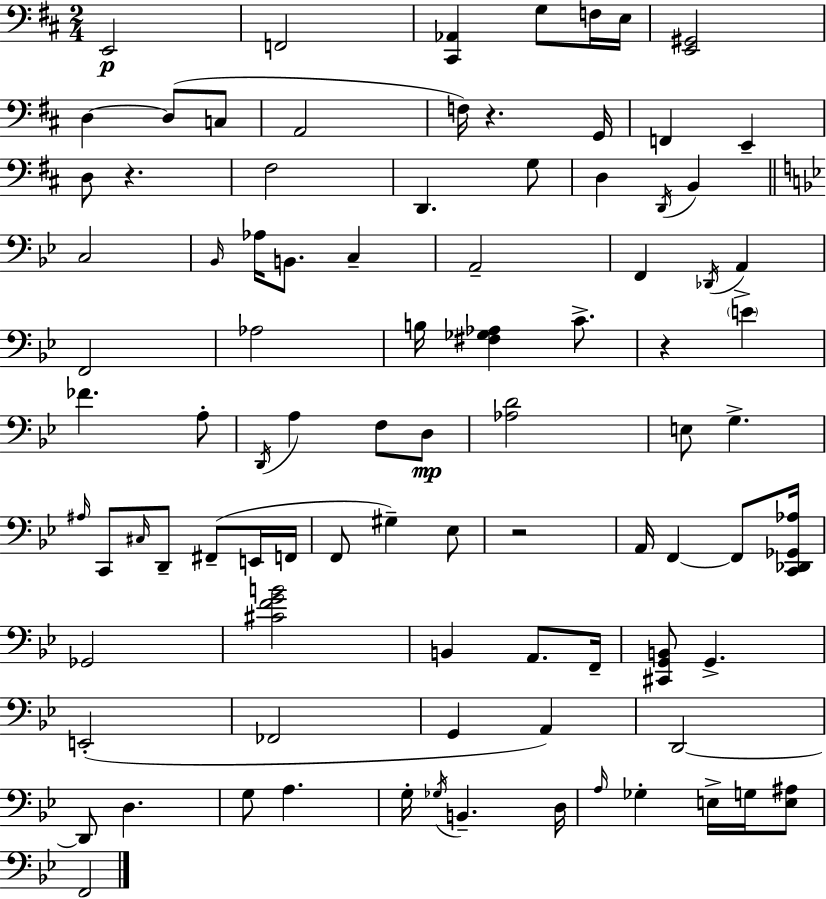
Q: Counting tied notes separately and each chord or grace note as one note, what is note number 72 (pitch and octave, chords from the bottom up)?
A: D2